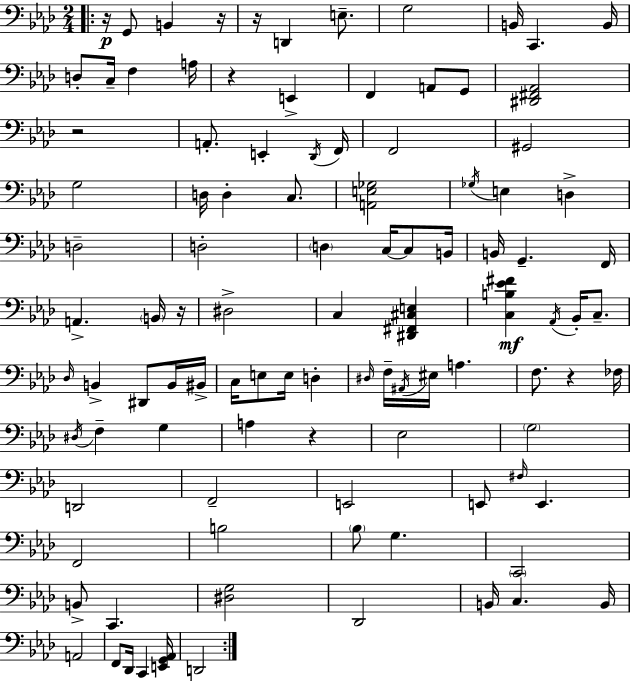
X:1
T:
M:2/4
L:1/8
K:Ab clef=bass
|: !p!z/2 G,, =B,,2 z/2 | z/2 =D,,2 !tenuto!=E,3/2 | G,4 | =B,,/2 C,,3 =B,,/2 |
.=D, !tenuto!C,/2 F,2 =A,/2 | z2 !accent!=E,,2 | F,,2 =A,, G,, | [^D,,^F,,A,,]4 |
z4 | .=A,,3/2 .=E,,2 {/D,,/2} F,,/2 | F,,4 | ^G,,4 |
G,4 | =D,/2 .=D,2 C,3/2 | [=A,,=E,_G,]4 | {/_G,/2} =E,2 !accent!=D,2 |
!tenuto!=D,4 | .=D,4 | =D,2 C,/2- C, =B,,/2 | =B,,/2 !tenuto!G,,3 F,,/2 |
!accent!=A,,3 =B,,/2 z/2 | !accent!^D,4 | C,2 [^D,,^F,,^C,=E,]2 | !mf![C,=B,E^F]2 {/A,,/2} ._B,,/2 !tenuto!C,3/2 |
{D,/2} !accent!=B,,2 ^D,, =B,,/2 !accent!^B,,/2 | C,/2 =E, =E,/2 .=D,2 | {^D,/2} !tenuto!F,/2 {/^A,,/2} ^E,/2 =A,3 | F,3/2 z2 _F,/2 |
{/^D,/2} !tenuto!F,2 G,2 | =A,2 z2 | E,4 | G,4 |
=D,,4 | !tenuto!F,,4 | =E,,4 | =E,, {^F,/2} =E,,3 |
F,,4 | =B,4 | B, G,3 | C,,4 |
!accent!=B,, C,,3 | [^D,G,]4 | D,,4 | =B,,/2 C,3 =B,,/2 |
=A,,4 | F,, D,,/2 C,,2 [=E,,G,,A,,]/2 | =D,,4 :|